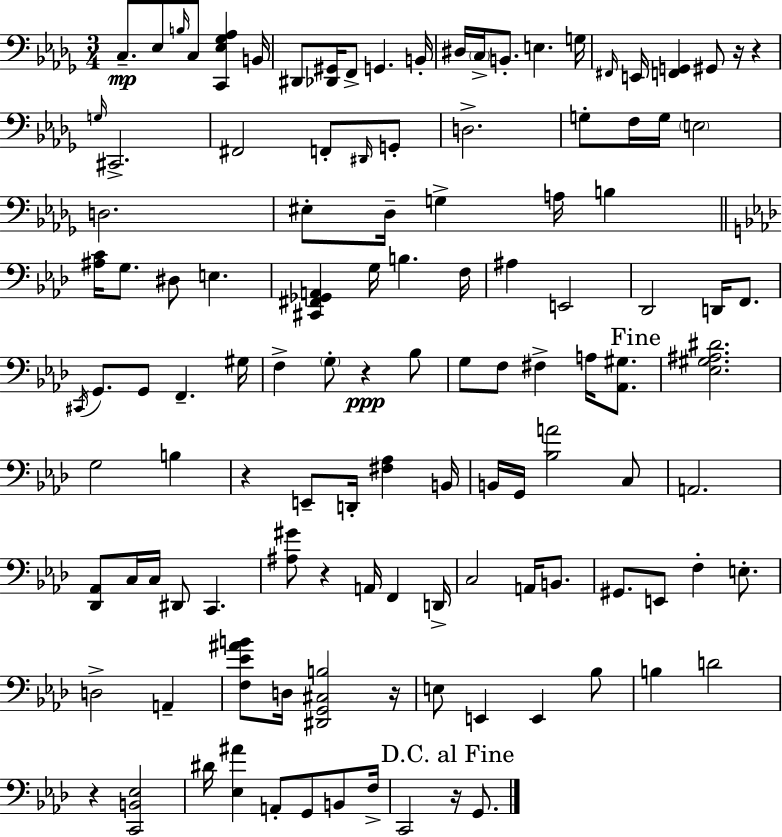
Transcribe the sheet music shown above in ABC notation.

X:1
T:
M:3/4
L:1/8
K:Bbm clef=bass
!mp!!tenuto!C,3/2 E, {=B,/2} C, [C,,E,G,A,]2 =B,,/2 | ^D,, [_D,,^G,,]/2 !accent!F,, =G,,3 .=B,,/2 | ^D,/2 !accent!C,/2 .=B,,3/2 =E,3 =G,/2 | {^F,,/2} =E,,/2 [=F,,=G,,]2 ^G,, z/2 z2 |
{=G,/2} !accent!^C,,6 | ^F,,4 .=F,, {^D,,/2} .=G,, | !accent!=D,6 | .=G, F,/2 =G,/2 =E,4 |
=D,6 | .^E, !tenuto!D,/2 !accent!=G,2 =A,/2 =B,2 ||
K:Ab clef=bass
[^A,C]/2 G,3/2 ^D, =E,3 | [^C,,^F,,_G,,=A,,]2 =G,/2 =B,3 =F,/2 | ^A,2 =E,,4 | D,,4 =D,,/2 F,,3/2 |
{/^C,,/2} G,,3/2 G,, !tenuto!F,,3 ^G,/2 | !accent!F,2 .G, !ppp!z2 B, | G, F, !accent!^F,2 =A,/2 [_A,,^G,]3/2 "^Fine"| [E,^G,^A,^D]6 |
G,4 =B,2 | z2 !tenuto!=E,, .=D,,/2 [^F,A,]2 =B,,/2 | =B,,/2 G,,/2 [_B,=A]4 C, | =A,,6 |
[D,,A,,] C,/2 C,/2 ^D,, C,,3 | [^A,^G] z2 =A,,/2 F,,2 !accent!=D,,/2 | C,4 =A,,/2 =B,,3/2 | ^G,,3/2 =E,, .F,2 .=E,3/2 |
!accent!=D,4 !tenuto!=A,,2 | [F,E^A=B] =D,/2 [^D,,G,,^C,=B,]4 z/2 | =E, =E,,2 =E,,2 B, | =B,2 =D4 |
z2 [C,,=B,,E,]4 | ^D/2 [E,^A]2 .=A,, G,, =B,, !accent!F,/2 | C,,4 z/2 G,,3/2 "^D.C. al Fine"|]